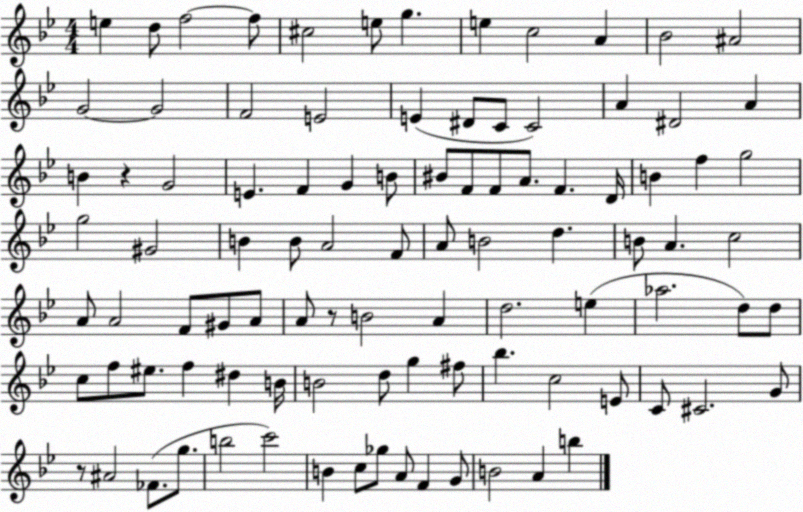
X:1
T:
M:4/4
L:1/8
K:Bb
=e2 d f4- f | ^c4 =e g3 | =e2 c4 A2 | B4 ^A4 |
G4- G4 | F4 =E4 | (=E2 ^D C C4) | A2 ^D4 A2 |
=B2 z2 G4 | =E3 F2 G2 =B | ^B F F A3/2 F3 D/2 | =B2 f2 g4 |
g4 ^G4 | =B2 =B A4 F | A =B4 d3 | =B A3 c4 |
A A4 F ^G A | A z =B4 A2 | d6 (=e2 | _a6 d) d |
c f ^e3/2 f2 ^d2 =B/2 | =B4 d g2 ^f | b3 c4 =E | C ^C6 G |
z ^A4 (_F3/2 g3/2 | =b4 c'4) | =B2 c _g A F2 =G | =B4 A2 =b2 |]